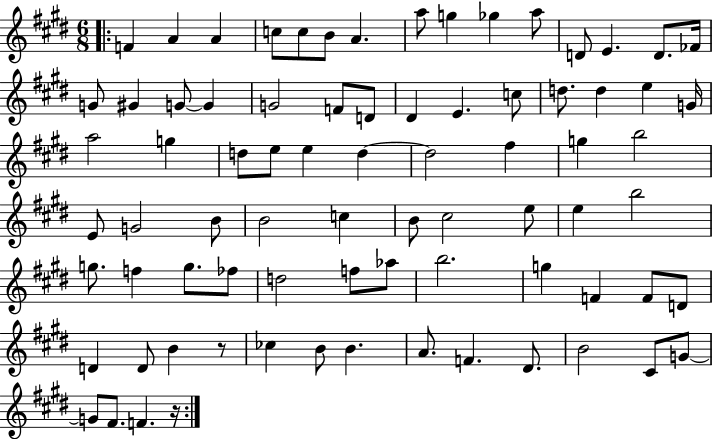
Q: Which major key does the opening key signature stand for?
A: E major